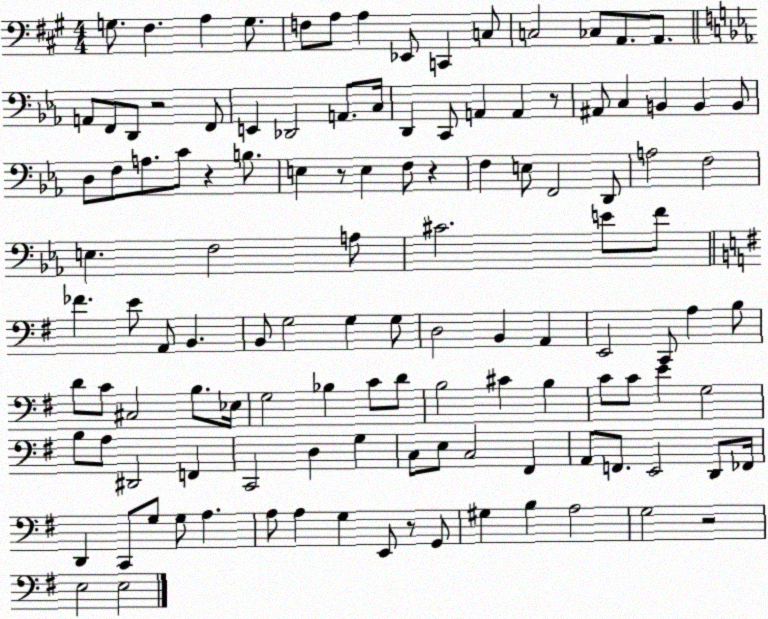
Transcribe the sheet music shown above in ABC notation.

X:1
T:
M:4/4
L:1/8
K:A clef=bass
=G,3/2 F,3 A,2 =G,3/2 | =F, A, A,2 _E,, =C,,2 =C, | =C,4 _C, A,,3/2 A,,3/2 ||
K:Eb clef=bass
=A,, F,, D,, z4 F,, | =E,,2 _D,,4 =A,,3/2 C,/2 | D,,2 C,, =A,,2 =A,,2 z | ^A,, C,2 =B,,2 =B,,2 =B,, |
D, F, =A,3/2 C z2 =B,3/2 | =E,2 z =E,2 F, z2 | F,2 =E, F,,4 D,, | =A,4 F,4 |
=E,3 F,4 =A, | ^C6 =E F ||
K:G clef=bass
_F3 E A,, B,,3 | B,, G,4 G,2 G, | D,4 B,,2 A,,2 | E,,4 C,, A,2 B, |
D C ^C,4 B,3/2 _E,/2 | G,4 _B,2 C D | B,4 ^C2 B,2 | C C E2 G,4 |
B, A, ^D,,4 =F,,2 | C,,4 D,2 G,2 | C, E, C,4 F,,2 | A,, =F,,3/2 E,,4 D,, _F,,/2 |
D,,2 C,, G, G, A,3 | A, A,2 G,2 E,, z G,, | ^G,2 B,2 A,4 | G,4 z4 |
E,4 E,4 |]